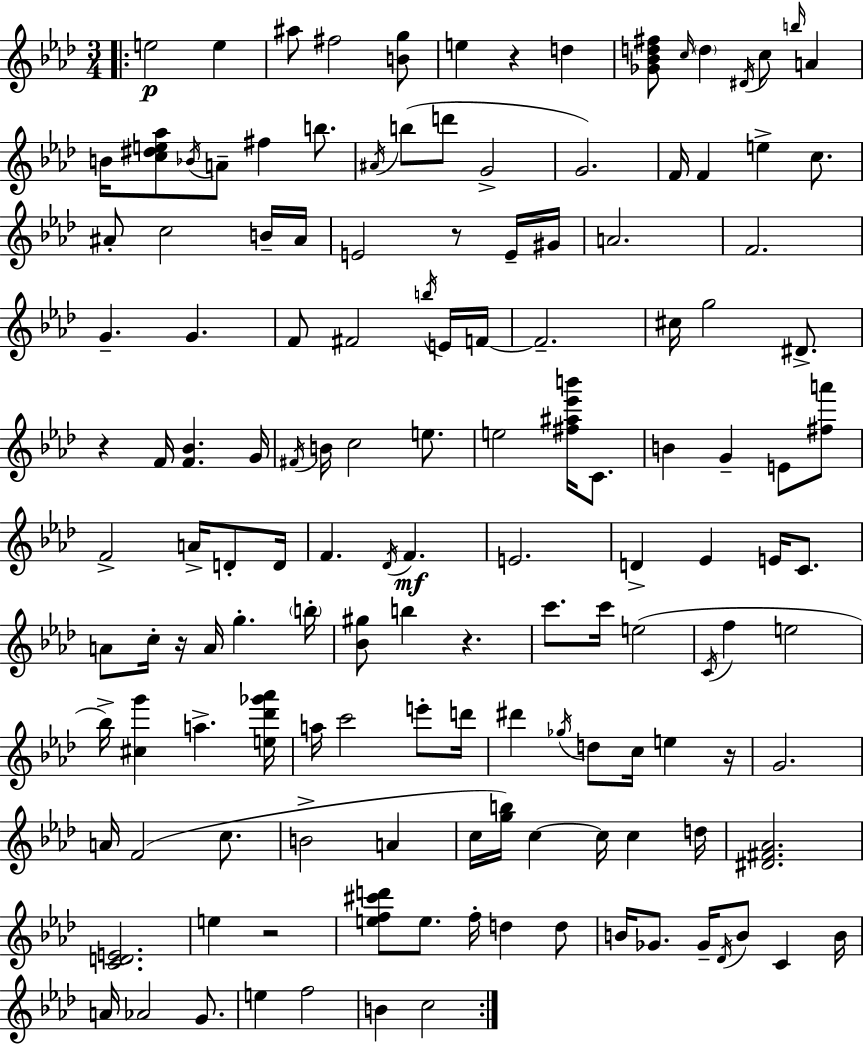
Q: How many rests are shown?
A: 7